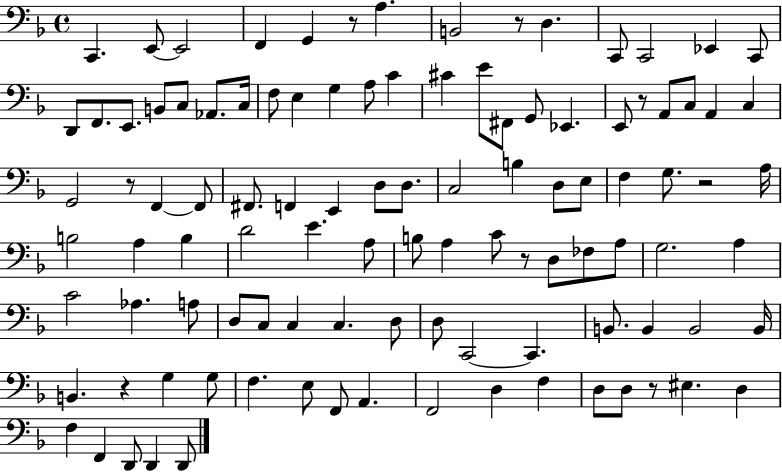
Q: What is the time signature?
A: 4/4